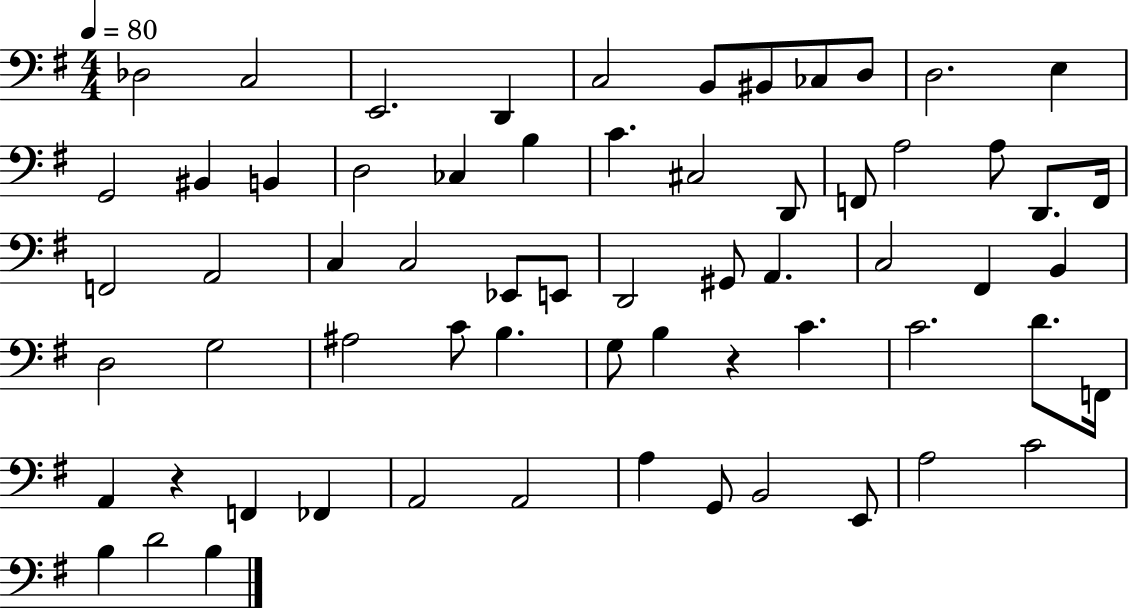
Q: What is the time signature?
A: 4/4